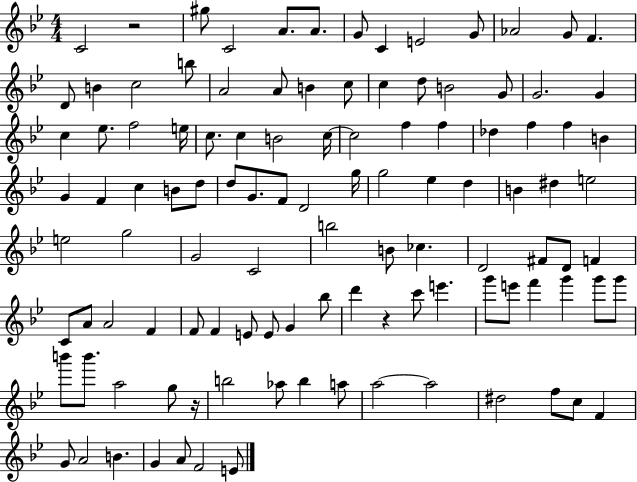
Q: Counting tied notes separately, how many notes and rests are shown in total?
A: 111